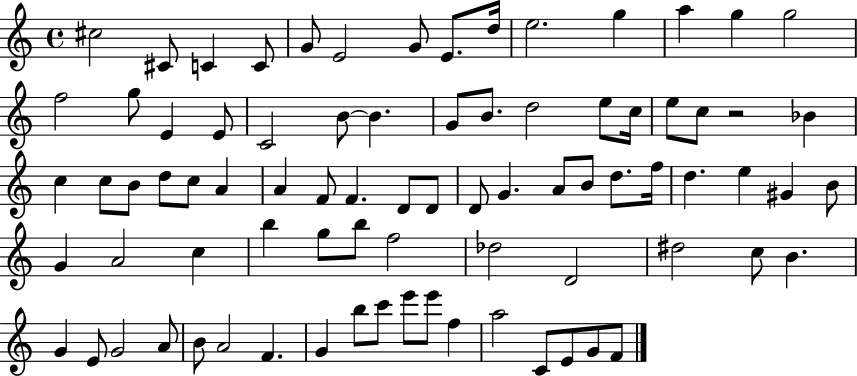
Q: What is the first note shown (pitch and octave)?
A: C#5